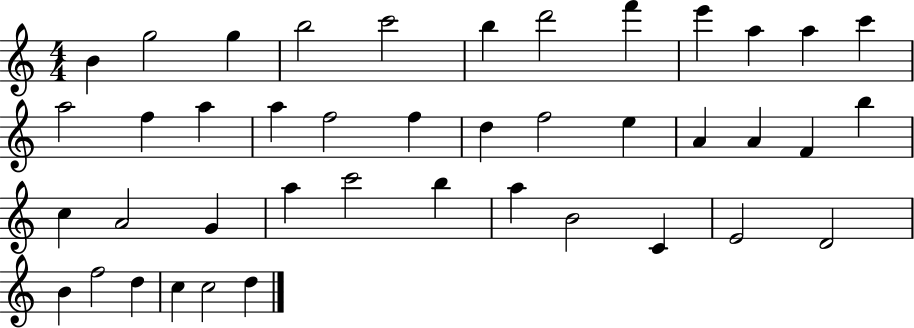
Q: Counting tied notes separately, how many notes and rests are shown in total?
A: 42